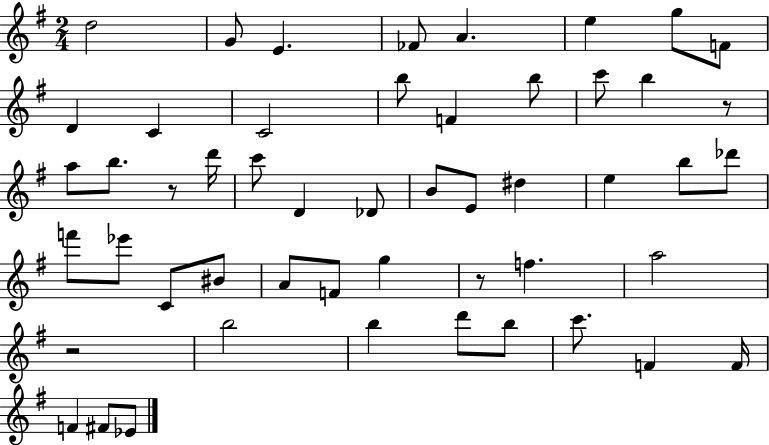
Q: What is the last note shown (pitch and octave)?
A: Eb4